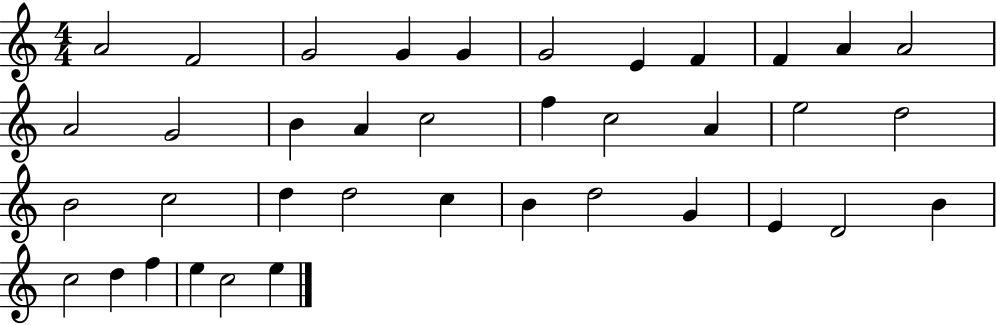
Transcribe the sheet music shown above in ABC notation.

X:1
T:
M:4/4
L:1/8
K:C
A4 F4 | G4 G2 G2 | G4 E2 F2 | F2 A2 A4 |
A4 G4 | B2 A2 c4 | f2 c4 A2 | e4 d4 |
B4 c4 | d2 d4 c2 | B2 d4 G2 | E2 D4 B2 |
c4 d2 f2 | e2 c4 e2 |]